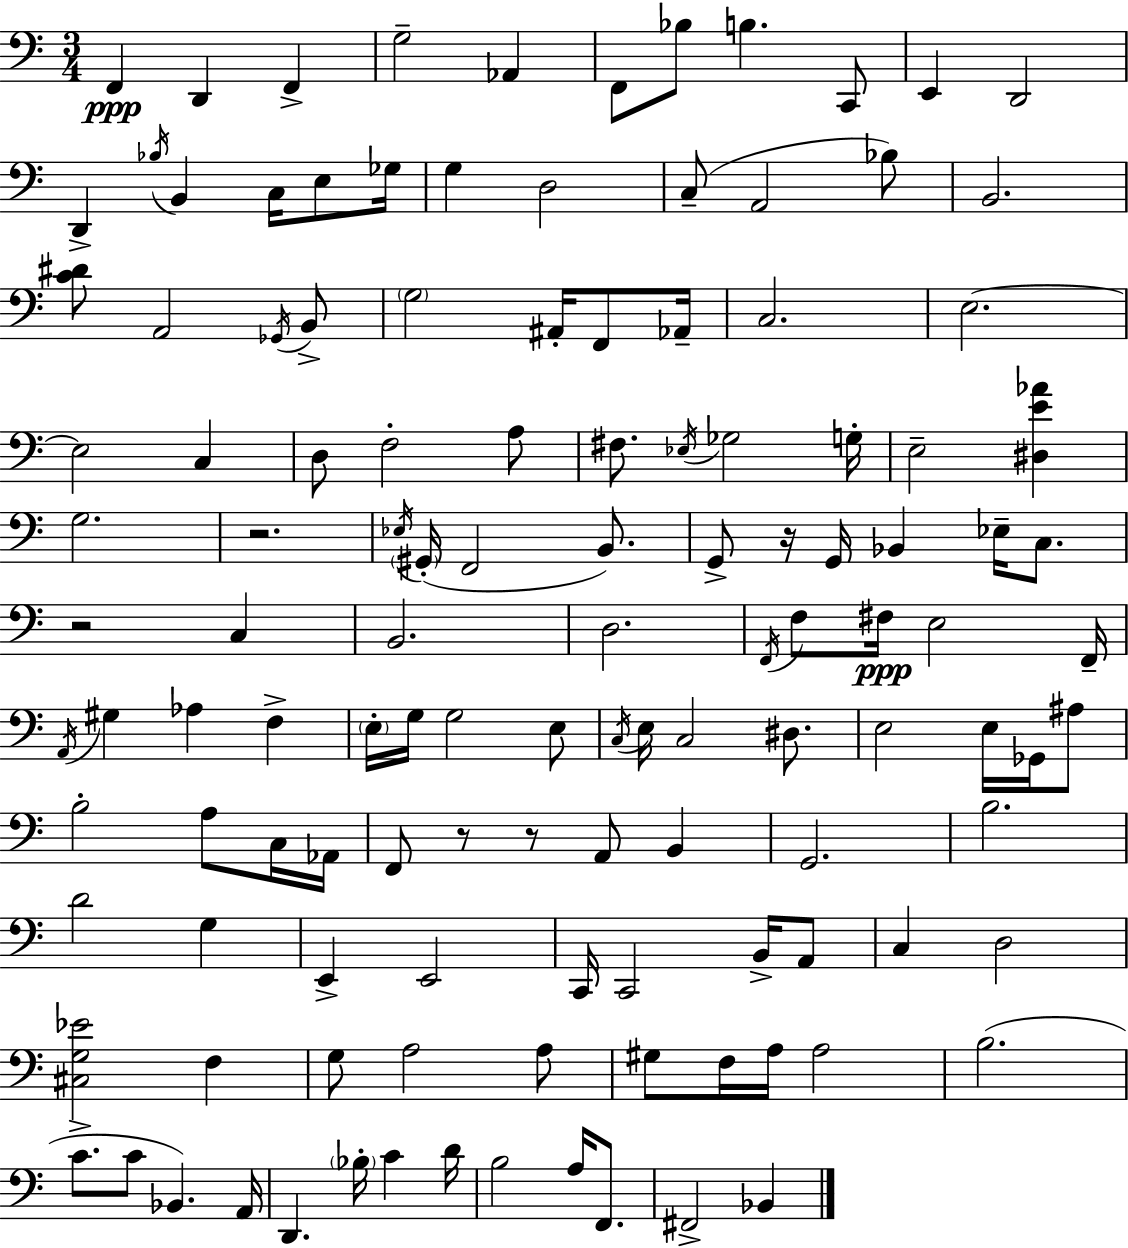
{
  \clef bass
  \numericTimeSignature
  \time 3/4
  \key a \minor
  f,4\ppp d,4 f,4-> | g2-- aes,4 | f,8 bes8 b4. c,8 | e,4 d,2 | \break d,4-> \acciaccatura { bes16 } b,4 c16 e8 ges16 | g4 d2 | c8--( a,2 bes8) | b,2. | \break <c' dis'>8 a,2 \acciaccatura { ges,16 } b,8-> | \parenthesize g2 ais,16-. f,8 aes,16-- | c2. | e2.~ | \break e2 c4 | d8 f2-. a8 | fis8. \acciaccatura { ees16 } ges2 g16-. | e2-- <dis e' aes'>4 | \break g2. | r2. | \acciaccatura { ees16 }( \parenthesize gis,16-. f,2 b,8.) | g,8-> r16 g,16 bes,4 ees16-- c8. | \break r2 c4 | b,2. | d2. | \acciaccatura { f,16 } f8 fis16\ppp e2 f,16-- | \break \acciaccatura { a,16 } gis4 aes4 f4-> | \parenthesize e16-. g16 g2 e8 | \acciaccatura { c16 } e16 c2 dis8. | e2 e16 ges,16 ais8 | \break b2-. a8 c16 aes,16 | f,8 r8 r8 a,8 b,4 | g,2. | b2. | \break d'2 g4 | e,4-> e,2 | c,16 c,2 b,16-> a,8 | c4 d2 | \break <cis g ees'>2 f4 | g8 a2 a8 | gis8 f16 a16 a2 | b2.( | \break c'8.-> c'8 bes,4.) a,16 | d,4. \parenthesize bes16-. c'4 d'16 | b2 a16 f,8. | fis,2-> bes,4 | \break \bar "|."
}